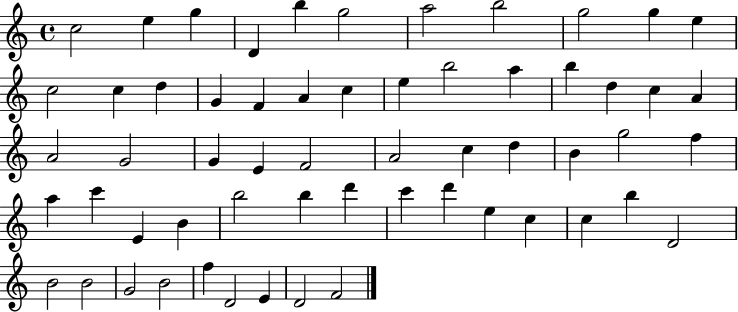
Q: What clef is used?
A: treble